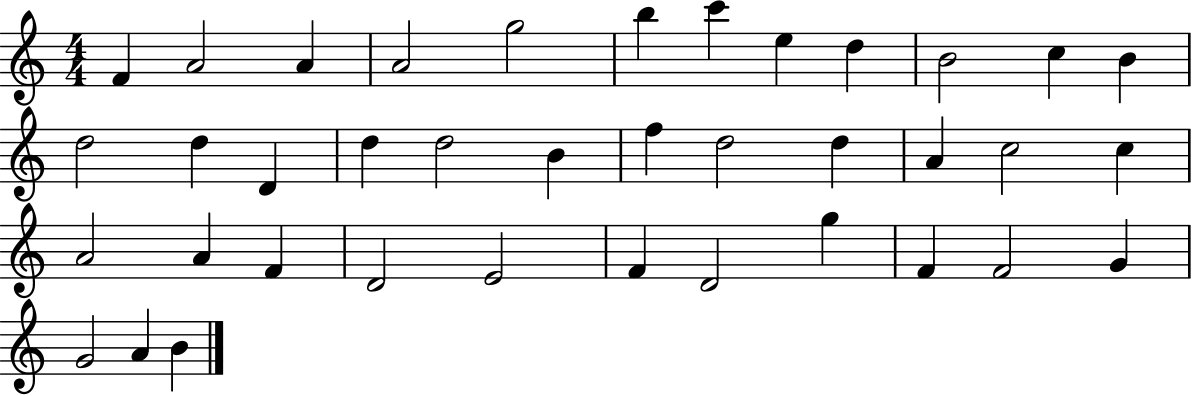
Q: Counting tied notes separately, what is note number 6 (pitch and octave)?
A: B5